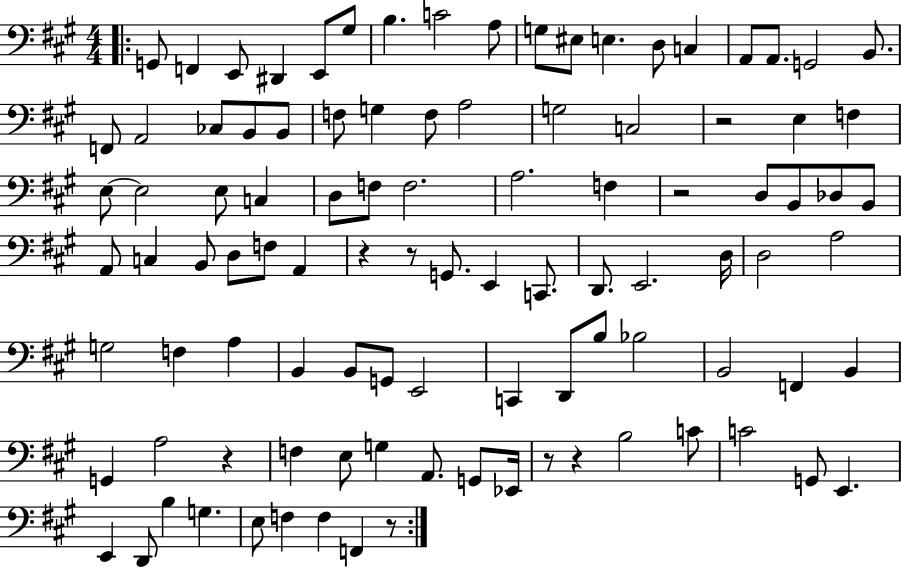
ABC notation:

X:1
T:
M:4/4
L:1/8
K:A clef=bass
|: =G,, =F,,2 E,, ^D,,2 E,, ^G, | B,3 =C4 A, | =G, ^E, =E,3 D, =C,2 | A,, A,,3/2 =G,,4 B,,3/2 |
=F,, A,,4 _C, B,, B,, | =F, =G,2 =F, A,4 | =G,4 =C,4 | z4 E,2 =F,2 |
E,- E,4 E, =C,2 | D, =F, =F,6 | A,6 =F,2 | z4 D, B,, _D, B,, |
A,, =C,2 B,, D, =F, A,,2 | z2 z =G,,3/2 E,,2 =C,,3/2 | D,,3/2 E,,6 D,/2 | D,4 A,4 |
=G,4 =F,2 A,2 | B,,2 B,, =G,, E,,4 | =C,,2 D,, B, _B,4 | B,,4 =F,,2 B,,2 |
=G,,2 A,4 z2 | =F,2 E, =G,2 A,,3/2 =G,, _E,,/2 | z z2 B,4 =C | =C4 =G,, E,,3 |
E,,2 D,, B,2 =G,3 | E, =F,2 =F,2 =F,,2 z :|